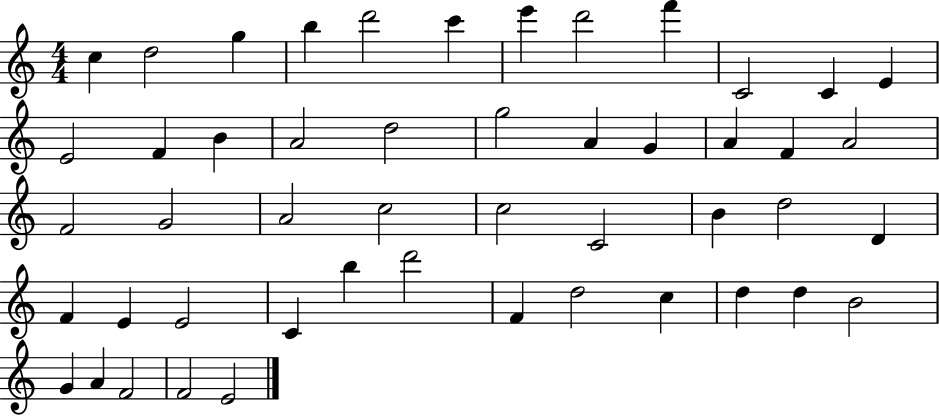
X:1
T:
M:4/4
L:1/8
K:C
c2 d4 g2 | b2 d'4 c'2 | e'2 d'4 f'2 | C4 C2 E2 |
E4 F2 B2 | A4 d4 | g4 A2 G2 | A2 F2 A4 |
F4 G4 | A4 c4 | c4 C4 | B2 d4 D2 |
F2 E2 E4 | C2 b2 d'4 | F2 d4 c2 | d2 d2 B4 |
G2 A2 F4 | F4 E4 |]